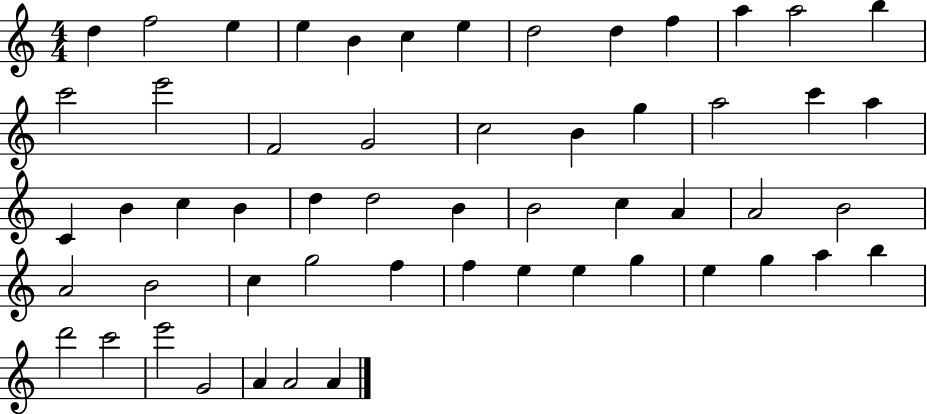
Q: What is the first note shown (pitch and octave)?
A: D5